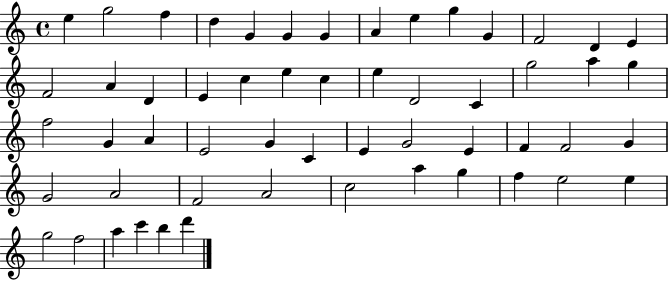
E5/q G5/h F5/q D5/q G4/q G4/q G4/q A4/q E5/q G5/q G4/q F4/h D4/q E4/q F4/h A4/q D4/q E4/q C5/q E5/q C5/q E5/q D4/h C4/q G5/h A5/q G5/q F5/h G4/q A4/q E4/h G4/q C4/q E4/q G4/h E4/q F4/q F4/h G4/q G4/h A4/h F4/h A4/h C5/h A5/q G5/q F5/q E5/h E5/q G5/h F5/h A5/q C6/q B5/q D6/q